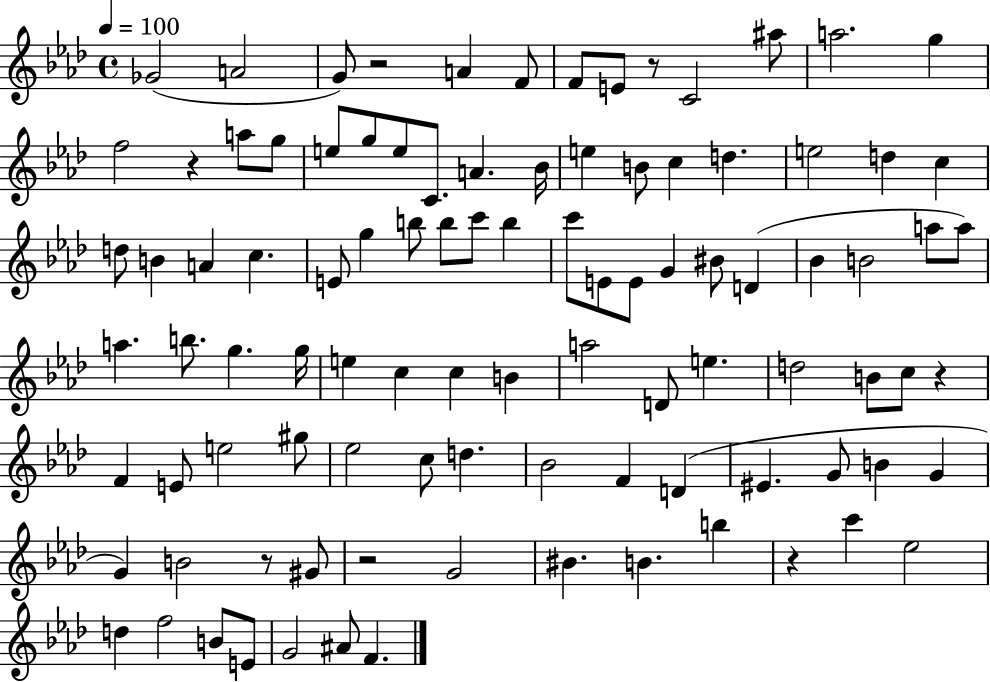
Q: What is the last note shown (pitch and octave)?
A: F4